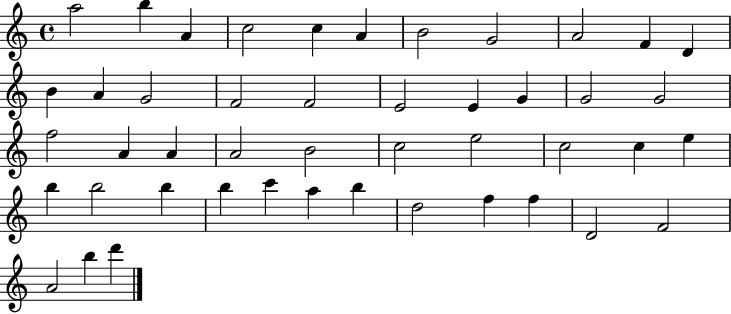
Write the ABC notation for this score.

X:1
T:
M:C
L:1/8
K:C
a4 b2 A2 | c4 c2 A2 | B4 G4 | A4 F2 D2 |
B2 A2 G4 | F4 F4 | E4 E2 G2 | G4 G4 |
f4 A2 A2 | A4 B4 | c4 e4 | c4 c2 e2 |
b2 b4 b2 | b2 c'2 a2 b2 | d4 f2 f2 | D4 F4 |
A4 b2 d'2 |]